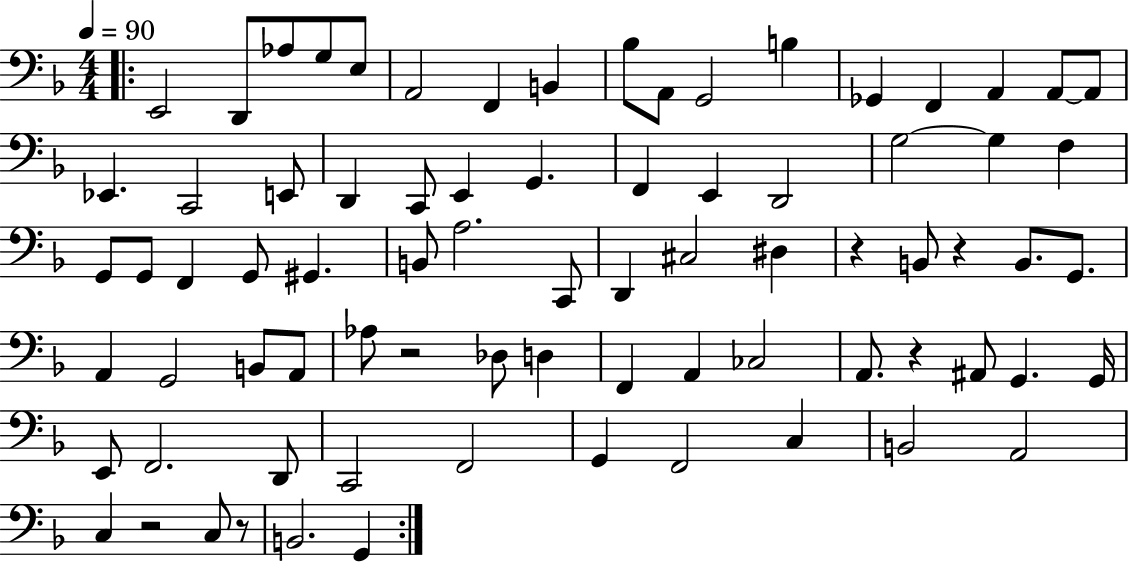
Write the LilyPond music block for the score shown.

{
  \clef bass
  \numericTimeSignature
  \time 4/4
  \key f \major
  \tempo 4 = 90
  \repeat volta 2 { \bar ".|:" e,2 d,8 aes8 g8 e8 | a,2 f,4 b,4 | bes8 a,8 g,2 b4 | ges,4 f,4 a,4 a,8~ a,8 | \break ees,4. c,2 e,8 | d,4 c,8 e,4 g,4. | f,4 e,4 d,2 | g2~ g4 f4 | \break g,8 g,8 f,4 g,8 gis,4. | b,8 a2. c,8 | d,4 cis2 dis4 | r4 b,8 r4 b,8. g,8. | \break a,4 g,2 b,8 a,8 | aes8 r2 des8 d4 | f,4 a,4 ces2 | a,8. r4 ais,8 g,4. g,16 | \break e,8 f,2. d,8 | c,2 f,2 | g,4 f,2 c4 | b,2 a,2 | \break c4 r2 c8 r8 | b,2. g,4 | }
}